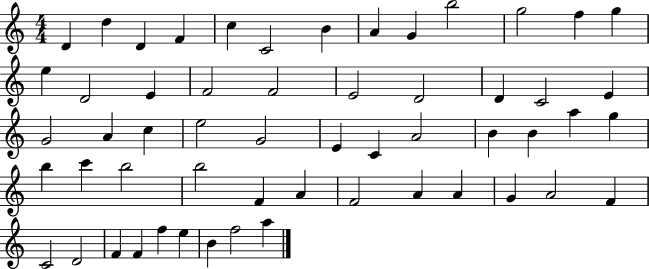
D4/q D5/q D4/q F4/q C5/q C4/h B4/q A4/q G4/q B5/h G5/h F5/q G5/q E5/q D4/h E4/q F4/h F4/h E4/h D4/h D4/q C4/h E4/q G4/h A4/q C5/q E5/h G4/h E4/q C4/q A4/h B4/q B4/q A5/q G5/q B5/q C6/q B5/h B5/h F4/q A4/q F4/h A4/q A4/q G4/q A4/h F4/q C4/h D4/h F4/q F4/q F5/q E5/q B4/q F5/h A5/q